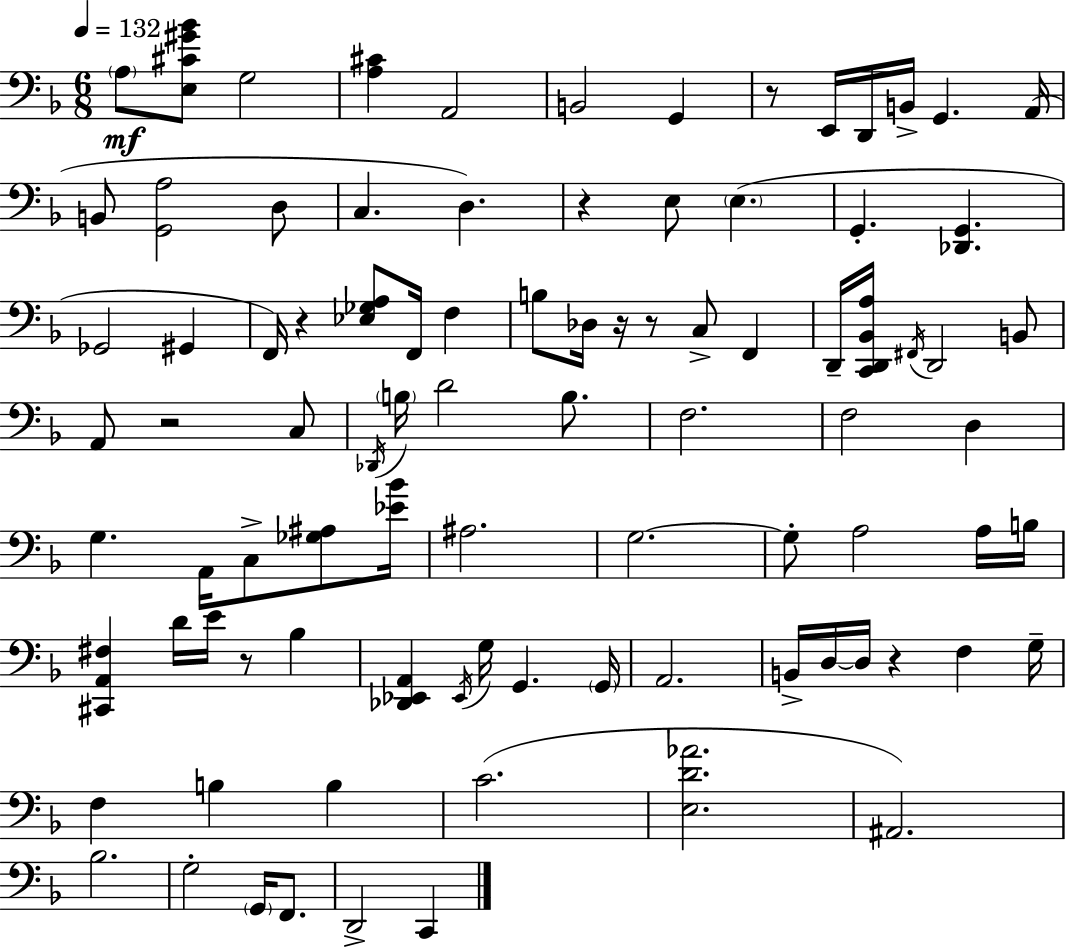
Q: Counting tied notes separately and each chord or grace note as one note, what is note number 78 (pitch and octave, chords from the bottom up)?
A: Bb3